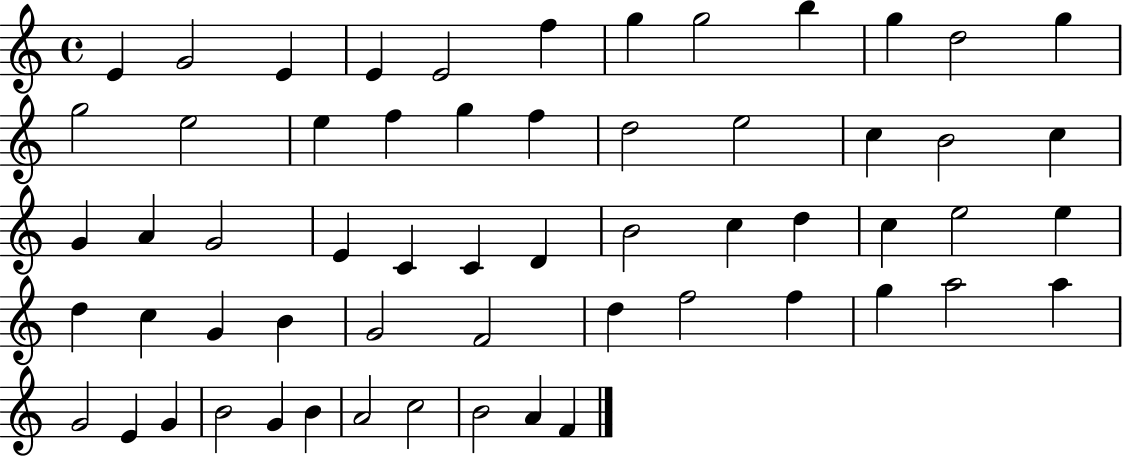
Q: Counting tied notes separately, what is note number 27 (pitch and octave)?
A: E4